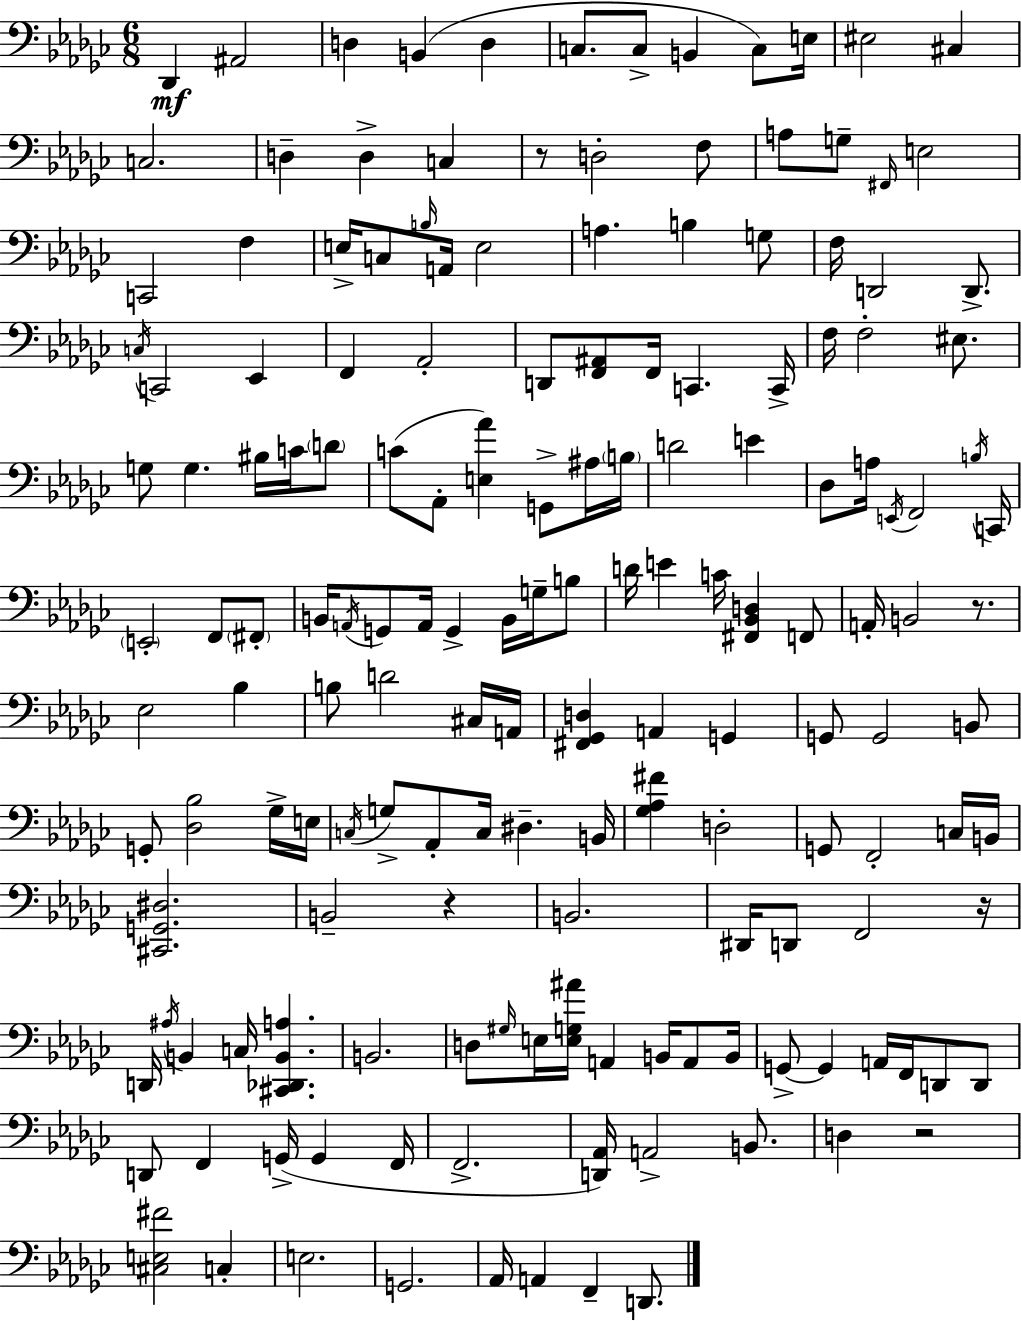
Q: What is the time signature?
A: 6/8